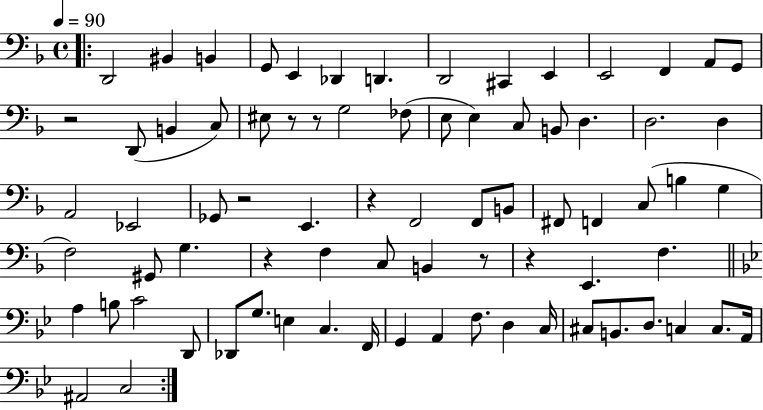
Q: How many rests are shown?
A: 8